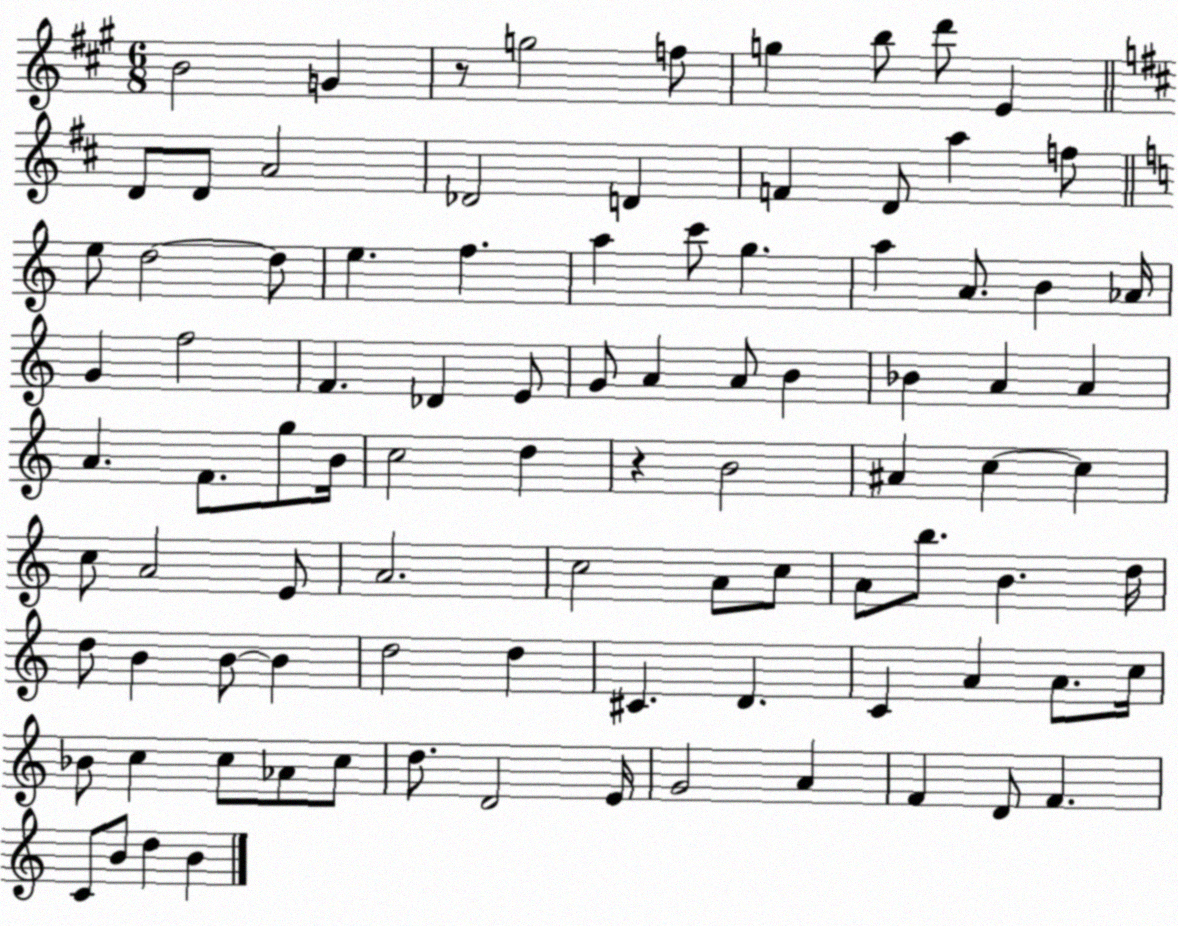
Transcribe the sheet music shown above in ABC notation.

X:1
T:
M:6/8
L:1/8
K:A
B4 =G2 | z =g4 =f | =g2 b d' E2 ||
K:D
D D A4 | _D4 =D2 | =F2 D a2 =f ||
K:C
e d4- d | e3 f3 | a2 c' g3 | a2 A3/2 B2 _A/2 |
G2 f4 | F3 _D2 E | G A2 A B2 | _B2 A2 A2 |
A3 F3/2 g B/2 | c4 d2 | z2 B4 | ^A2 c2- c2 |
c A4 E | A6 | c4 A c | A b3/2 B3 d/2 |
d B2 B- B2 | d4 d2 | ^C3 D3 | C2 A2 A3/2 c/2 |
_B c2 c _A c | d3/2 D4 E/2 | G4 A2 | F2 D F3 |
C B d2 B2 |]